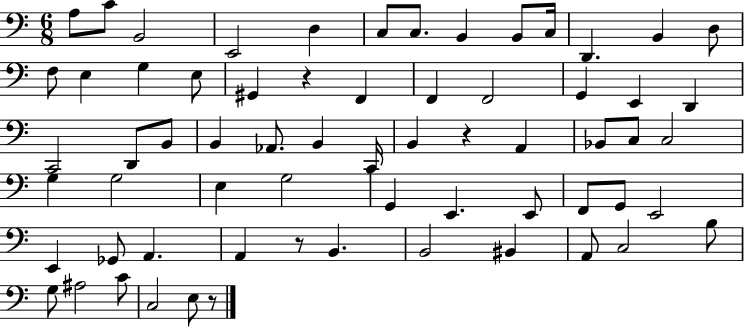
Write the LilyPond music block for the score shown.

{
  \clef bass
  \numericTimeSignature
  \time 6/8
  \key c \major
  a8 c'8 b,2 | e,2 d4 | c8 c8. b,4 b,8 c16 | d,4. b,4 d8 | \break f8 e4 g4 e8 | gis,4 r4 f,4 | f,4 f,2 | g,4 e,4 d,4 | \break c,2 d,8 b,8 | b,4 aes,8. b,4 c,16 | b,4 r4 a,4 | bes,8 c8 c2 | \break g4 g2 | e4 g2 | g,4 e,4. e,8 | f,8 g,8 e,2 | \break e,4 ges,8 a,4. | a,4 r8 b,4. | b,2 bis,4 | a,8 c2 b8 | \break g8 ais2 c'8 | c2 e8 r8 | \bar "|."
}